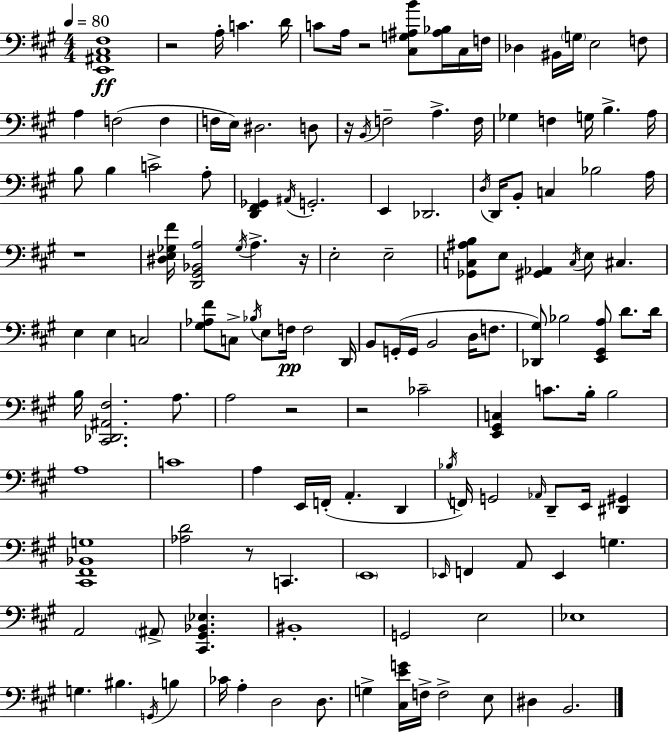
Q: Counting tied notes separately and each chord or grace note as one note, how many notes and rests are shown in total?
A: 141